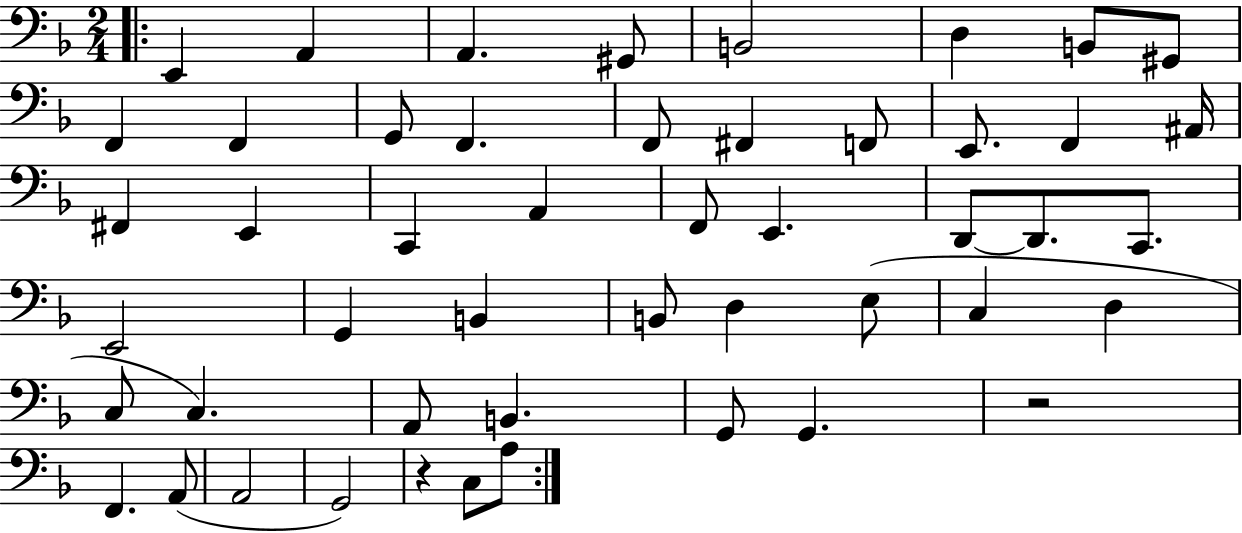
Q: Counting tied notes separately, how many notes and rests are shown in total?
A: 49